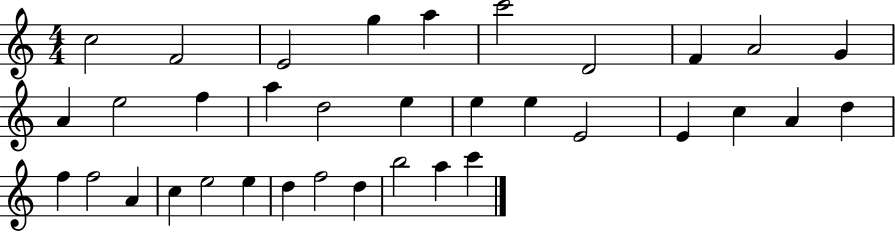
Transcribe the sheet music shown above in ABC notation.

X:1
T:
M:4/4
L:1/8
K:C
c4 F4 | E4 g2 a2 | c'4 D4 | F2 A4 G2 |
A2 e4 f2 | a2 d4 e2 | e2 e2 E4 | E2 c2 A2 d2 |
f2 f4 A2 | c2 e4 e2 | d2 f4 d2 | b4 a2 c'2 |]